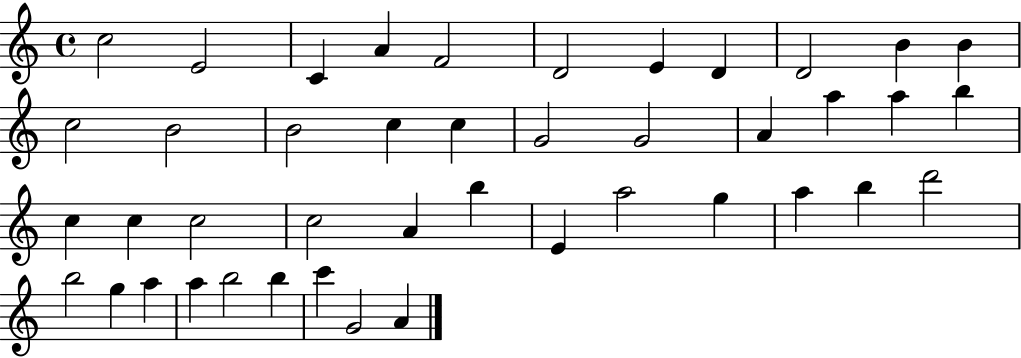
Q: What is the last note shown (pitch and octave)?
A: A4